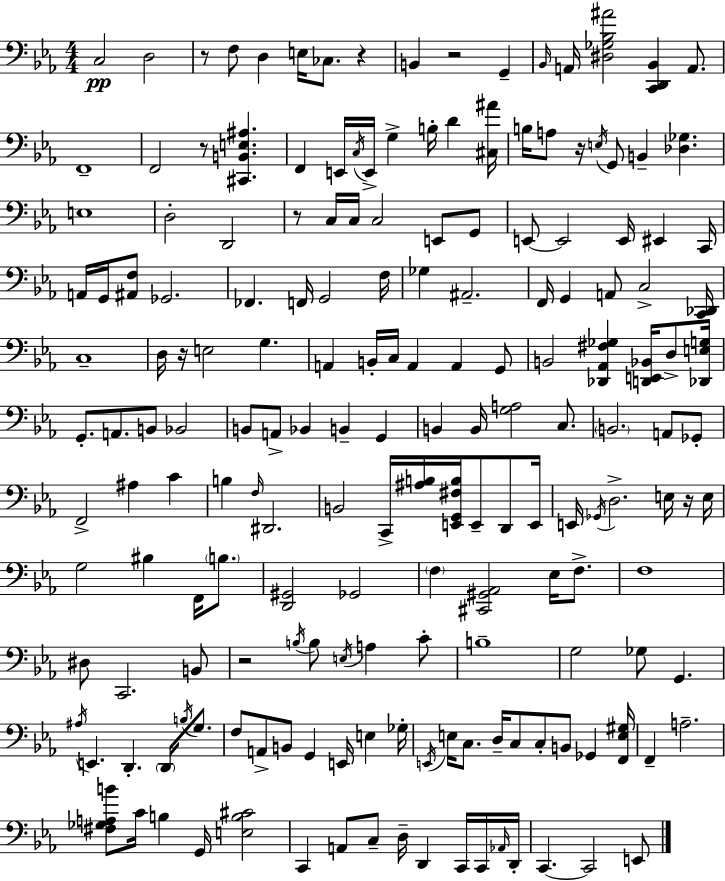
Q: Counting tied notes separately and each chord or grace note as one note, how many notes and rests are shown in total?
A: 180